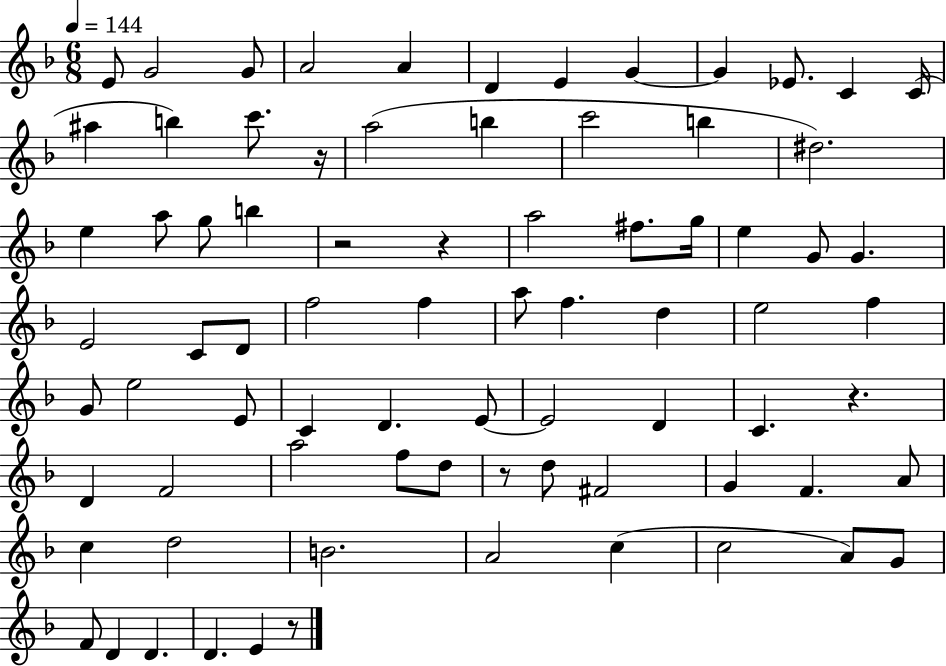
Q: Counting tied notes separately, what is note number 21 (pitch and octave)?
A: E5